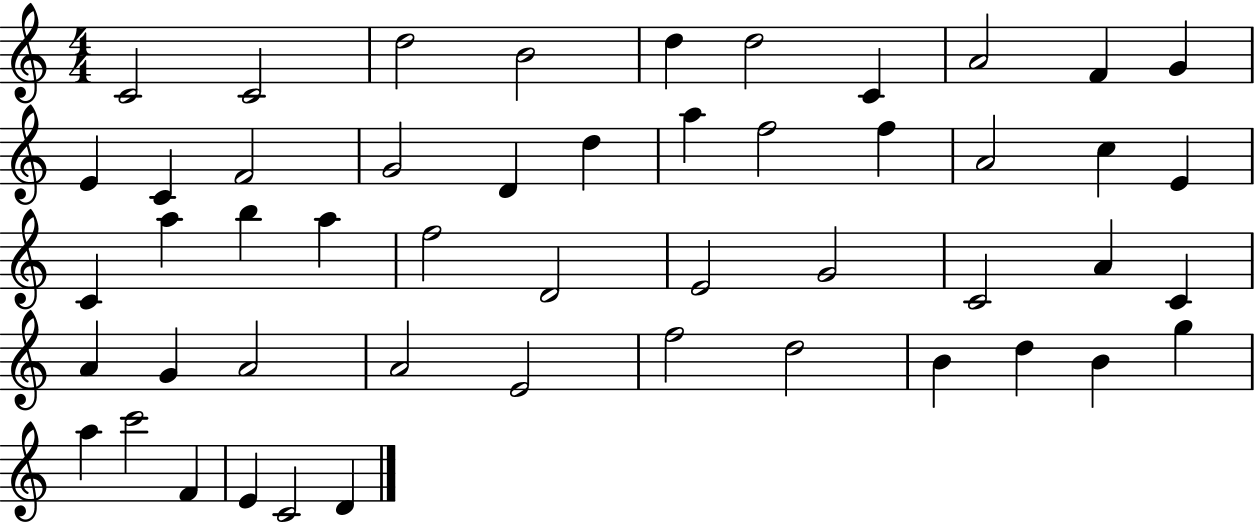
{
  \clef treble
  \numericTimeSignature
  \time 4/4
  \key c \major
  c'2 c'2 | d''2 b'2 | d''4 d''2 c'4 | a'2 f'4 g'4 | \break e'4 c'4 f'2 | g'2 d'4 d''4 | a''4 f''2 f''4 | a'2 c''4 e'4 | \break c'4 a''4 b''4 a''4 | f''2 d'2 | e'2 g'2 | c'2 a'4 c'4 | \break a'4 g'4 a'2 | a'2 e'2 | f''2 d''2 | b'4 d''4 b'4 g''4 | \break a''4 c'''2 f'4 | e'4 c'2 d'4 | \bar "|."
}